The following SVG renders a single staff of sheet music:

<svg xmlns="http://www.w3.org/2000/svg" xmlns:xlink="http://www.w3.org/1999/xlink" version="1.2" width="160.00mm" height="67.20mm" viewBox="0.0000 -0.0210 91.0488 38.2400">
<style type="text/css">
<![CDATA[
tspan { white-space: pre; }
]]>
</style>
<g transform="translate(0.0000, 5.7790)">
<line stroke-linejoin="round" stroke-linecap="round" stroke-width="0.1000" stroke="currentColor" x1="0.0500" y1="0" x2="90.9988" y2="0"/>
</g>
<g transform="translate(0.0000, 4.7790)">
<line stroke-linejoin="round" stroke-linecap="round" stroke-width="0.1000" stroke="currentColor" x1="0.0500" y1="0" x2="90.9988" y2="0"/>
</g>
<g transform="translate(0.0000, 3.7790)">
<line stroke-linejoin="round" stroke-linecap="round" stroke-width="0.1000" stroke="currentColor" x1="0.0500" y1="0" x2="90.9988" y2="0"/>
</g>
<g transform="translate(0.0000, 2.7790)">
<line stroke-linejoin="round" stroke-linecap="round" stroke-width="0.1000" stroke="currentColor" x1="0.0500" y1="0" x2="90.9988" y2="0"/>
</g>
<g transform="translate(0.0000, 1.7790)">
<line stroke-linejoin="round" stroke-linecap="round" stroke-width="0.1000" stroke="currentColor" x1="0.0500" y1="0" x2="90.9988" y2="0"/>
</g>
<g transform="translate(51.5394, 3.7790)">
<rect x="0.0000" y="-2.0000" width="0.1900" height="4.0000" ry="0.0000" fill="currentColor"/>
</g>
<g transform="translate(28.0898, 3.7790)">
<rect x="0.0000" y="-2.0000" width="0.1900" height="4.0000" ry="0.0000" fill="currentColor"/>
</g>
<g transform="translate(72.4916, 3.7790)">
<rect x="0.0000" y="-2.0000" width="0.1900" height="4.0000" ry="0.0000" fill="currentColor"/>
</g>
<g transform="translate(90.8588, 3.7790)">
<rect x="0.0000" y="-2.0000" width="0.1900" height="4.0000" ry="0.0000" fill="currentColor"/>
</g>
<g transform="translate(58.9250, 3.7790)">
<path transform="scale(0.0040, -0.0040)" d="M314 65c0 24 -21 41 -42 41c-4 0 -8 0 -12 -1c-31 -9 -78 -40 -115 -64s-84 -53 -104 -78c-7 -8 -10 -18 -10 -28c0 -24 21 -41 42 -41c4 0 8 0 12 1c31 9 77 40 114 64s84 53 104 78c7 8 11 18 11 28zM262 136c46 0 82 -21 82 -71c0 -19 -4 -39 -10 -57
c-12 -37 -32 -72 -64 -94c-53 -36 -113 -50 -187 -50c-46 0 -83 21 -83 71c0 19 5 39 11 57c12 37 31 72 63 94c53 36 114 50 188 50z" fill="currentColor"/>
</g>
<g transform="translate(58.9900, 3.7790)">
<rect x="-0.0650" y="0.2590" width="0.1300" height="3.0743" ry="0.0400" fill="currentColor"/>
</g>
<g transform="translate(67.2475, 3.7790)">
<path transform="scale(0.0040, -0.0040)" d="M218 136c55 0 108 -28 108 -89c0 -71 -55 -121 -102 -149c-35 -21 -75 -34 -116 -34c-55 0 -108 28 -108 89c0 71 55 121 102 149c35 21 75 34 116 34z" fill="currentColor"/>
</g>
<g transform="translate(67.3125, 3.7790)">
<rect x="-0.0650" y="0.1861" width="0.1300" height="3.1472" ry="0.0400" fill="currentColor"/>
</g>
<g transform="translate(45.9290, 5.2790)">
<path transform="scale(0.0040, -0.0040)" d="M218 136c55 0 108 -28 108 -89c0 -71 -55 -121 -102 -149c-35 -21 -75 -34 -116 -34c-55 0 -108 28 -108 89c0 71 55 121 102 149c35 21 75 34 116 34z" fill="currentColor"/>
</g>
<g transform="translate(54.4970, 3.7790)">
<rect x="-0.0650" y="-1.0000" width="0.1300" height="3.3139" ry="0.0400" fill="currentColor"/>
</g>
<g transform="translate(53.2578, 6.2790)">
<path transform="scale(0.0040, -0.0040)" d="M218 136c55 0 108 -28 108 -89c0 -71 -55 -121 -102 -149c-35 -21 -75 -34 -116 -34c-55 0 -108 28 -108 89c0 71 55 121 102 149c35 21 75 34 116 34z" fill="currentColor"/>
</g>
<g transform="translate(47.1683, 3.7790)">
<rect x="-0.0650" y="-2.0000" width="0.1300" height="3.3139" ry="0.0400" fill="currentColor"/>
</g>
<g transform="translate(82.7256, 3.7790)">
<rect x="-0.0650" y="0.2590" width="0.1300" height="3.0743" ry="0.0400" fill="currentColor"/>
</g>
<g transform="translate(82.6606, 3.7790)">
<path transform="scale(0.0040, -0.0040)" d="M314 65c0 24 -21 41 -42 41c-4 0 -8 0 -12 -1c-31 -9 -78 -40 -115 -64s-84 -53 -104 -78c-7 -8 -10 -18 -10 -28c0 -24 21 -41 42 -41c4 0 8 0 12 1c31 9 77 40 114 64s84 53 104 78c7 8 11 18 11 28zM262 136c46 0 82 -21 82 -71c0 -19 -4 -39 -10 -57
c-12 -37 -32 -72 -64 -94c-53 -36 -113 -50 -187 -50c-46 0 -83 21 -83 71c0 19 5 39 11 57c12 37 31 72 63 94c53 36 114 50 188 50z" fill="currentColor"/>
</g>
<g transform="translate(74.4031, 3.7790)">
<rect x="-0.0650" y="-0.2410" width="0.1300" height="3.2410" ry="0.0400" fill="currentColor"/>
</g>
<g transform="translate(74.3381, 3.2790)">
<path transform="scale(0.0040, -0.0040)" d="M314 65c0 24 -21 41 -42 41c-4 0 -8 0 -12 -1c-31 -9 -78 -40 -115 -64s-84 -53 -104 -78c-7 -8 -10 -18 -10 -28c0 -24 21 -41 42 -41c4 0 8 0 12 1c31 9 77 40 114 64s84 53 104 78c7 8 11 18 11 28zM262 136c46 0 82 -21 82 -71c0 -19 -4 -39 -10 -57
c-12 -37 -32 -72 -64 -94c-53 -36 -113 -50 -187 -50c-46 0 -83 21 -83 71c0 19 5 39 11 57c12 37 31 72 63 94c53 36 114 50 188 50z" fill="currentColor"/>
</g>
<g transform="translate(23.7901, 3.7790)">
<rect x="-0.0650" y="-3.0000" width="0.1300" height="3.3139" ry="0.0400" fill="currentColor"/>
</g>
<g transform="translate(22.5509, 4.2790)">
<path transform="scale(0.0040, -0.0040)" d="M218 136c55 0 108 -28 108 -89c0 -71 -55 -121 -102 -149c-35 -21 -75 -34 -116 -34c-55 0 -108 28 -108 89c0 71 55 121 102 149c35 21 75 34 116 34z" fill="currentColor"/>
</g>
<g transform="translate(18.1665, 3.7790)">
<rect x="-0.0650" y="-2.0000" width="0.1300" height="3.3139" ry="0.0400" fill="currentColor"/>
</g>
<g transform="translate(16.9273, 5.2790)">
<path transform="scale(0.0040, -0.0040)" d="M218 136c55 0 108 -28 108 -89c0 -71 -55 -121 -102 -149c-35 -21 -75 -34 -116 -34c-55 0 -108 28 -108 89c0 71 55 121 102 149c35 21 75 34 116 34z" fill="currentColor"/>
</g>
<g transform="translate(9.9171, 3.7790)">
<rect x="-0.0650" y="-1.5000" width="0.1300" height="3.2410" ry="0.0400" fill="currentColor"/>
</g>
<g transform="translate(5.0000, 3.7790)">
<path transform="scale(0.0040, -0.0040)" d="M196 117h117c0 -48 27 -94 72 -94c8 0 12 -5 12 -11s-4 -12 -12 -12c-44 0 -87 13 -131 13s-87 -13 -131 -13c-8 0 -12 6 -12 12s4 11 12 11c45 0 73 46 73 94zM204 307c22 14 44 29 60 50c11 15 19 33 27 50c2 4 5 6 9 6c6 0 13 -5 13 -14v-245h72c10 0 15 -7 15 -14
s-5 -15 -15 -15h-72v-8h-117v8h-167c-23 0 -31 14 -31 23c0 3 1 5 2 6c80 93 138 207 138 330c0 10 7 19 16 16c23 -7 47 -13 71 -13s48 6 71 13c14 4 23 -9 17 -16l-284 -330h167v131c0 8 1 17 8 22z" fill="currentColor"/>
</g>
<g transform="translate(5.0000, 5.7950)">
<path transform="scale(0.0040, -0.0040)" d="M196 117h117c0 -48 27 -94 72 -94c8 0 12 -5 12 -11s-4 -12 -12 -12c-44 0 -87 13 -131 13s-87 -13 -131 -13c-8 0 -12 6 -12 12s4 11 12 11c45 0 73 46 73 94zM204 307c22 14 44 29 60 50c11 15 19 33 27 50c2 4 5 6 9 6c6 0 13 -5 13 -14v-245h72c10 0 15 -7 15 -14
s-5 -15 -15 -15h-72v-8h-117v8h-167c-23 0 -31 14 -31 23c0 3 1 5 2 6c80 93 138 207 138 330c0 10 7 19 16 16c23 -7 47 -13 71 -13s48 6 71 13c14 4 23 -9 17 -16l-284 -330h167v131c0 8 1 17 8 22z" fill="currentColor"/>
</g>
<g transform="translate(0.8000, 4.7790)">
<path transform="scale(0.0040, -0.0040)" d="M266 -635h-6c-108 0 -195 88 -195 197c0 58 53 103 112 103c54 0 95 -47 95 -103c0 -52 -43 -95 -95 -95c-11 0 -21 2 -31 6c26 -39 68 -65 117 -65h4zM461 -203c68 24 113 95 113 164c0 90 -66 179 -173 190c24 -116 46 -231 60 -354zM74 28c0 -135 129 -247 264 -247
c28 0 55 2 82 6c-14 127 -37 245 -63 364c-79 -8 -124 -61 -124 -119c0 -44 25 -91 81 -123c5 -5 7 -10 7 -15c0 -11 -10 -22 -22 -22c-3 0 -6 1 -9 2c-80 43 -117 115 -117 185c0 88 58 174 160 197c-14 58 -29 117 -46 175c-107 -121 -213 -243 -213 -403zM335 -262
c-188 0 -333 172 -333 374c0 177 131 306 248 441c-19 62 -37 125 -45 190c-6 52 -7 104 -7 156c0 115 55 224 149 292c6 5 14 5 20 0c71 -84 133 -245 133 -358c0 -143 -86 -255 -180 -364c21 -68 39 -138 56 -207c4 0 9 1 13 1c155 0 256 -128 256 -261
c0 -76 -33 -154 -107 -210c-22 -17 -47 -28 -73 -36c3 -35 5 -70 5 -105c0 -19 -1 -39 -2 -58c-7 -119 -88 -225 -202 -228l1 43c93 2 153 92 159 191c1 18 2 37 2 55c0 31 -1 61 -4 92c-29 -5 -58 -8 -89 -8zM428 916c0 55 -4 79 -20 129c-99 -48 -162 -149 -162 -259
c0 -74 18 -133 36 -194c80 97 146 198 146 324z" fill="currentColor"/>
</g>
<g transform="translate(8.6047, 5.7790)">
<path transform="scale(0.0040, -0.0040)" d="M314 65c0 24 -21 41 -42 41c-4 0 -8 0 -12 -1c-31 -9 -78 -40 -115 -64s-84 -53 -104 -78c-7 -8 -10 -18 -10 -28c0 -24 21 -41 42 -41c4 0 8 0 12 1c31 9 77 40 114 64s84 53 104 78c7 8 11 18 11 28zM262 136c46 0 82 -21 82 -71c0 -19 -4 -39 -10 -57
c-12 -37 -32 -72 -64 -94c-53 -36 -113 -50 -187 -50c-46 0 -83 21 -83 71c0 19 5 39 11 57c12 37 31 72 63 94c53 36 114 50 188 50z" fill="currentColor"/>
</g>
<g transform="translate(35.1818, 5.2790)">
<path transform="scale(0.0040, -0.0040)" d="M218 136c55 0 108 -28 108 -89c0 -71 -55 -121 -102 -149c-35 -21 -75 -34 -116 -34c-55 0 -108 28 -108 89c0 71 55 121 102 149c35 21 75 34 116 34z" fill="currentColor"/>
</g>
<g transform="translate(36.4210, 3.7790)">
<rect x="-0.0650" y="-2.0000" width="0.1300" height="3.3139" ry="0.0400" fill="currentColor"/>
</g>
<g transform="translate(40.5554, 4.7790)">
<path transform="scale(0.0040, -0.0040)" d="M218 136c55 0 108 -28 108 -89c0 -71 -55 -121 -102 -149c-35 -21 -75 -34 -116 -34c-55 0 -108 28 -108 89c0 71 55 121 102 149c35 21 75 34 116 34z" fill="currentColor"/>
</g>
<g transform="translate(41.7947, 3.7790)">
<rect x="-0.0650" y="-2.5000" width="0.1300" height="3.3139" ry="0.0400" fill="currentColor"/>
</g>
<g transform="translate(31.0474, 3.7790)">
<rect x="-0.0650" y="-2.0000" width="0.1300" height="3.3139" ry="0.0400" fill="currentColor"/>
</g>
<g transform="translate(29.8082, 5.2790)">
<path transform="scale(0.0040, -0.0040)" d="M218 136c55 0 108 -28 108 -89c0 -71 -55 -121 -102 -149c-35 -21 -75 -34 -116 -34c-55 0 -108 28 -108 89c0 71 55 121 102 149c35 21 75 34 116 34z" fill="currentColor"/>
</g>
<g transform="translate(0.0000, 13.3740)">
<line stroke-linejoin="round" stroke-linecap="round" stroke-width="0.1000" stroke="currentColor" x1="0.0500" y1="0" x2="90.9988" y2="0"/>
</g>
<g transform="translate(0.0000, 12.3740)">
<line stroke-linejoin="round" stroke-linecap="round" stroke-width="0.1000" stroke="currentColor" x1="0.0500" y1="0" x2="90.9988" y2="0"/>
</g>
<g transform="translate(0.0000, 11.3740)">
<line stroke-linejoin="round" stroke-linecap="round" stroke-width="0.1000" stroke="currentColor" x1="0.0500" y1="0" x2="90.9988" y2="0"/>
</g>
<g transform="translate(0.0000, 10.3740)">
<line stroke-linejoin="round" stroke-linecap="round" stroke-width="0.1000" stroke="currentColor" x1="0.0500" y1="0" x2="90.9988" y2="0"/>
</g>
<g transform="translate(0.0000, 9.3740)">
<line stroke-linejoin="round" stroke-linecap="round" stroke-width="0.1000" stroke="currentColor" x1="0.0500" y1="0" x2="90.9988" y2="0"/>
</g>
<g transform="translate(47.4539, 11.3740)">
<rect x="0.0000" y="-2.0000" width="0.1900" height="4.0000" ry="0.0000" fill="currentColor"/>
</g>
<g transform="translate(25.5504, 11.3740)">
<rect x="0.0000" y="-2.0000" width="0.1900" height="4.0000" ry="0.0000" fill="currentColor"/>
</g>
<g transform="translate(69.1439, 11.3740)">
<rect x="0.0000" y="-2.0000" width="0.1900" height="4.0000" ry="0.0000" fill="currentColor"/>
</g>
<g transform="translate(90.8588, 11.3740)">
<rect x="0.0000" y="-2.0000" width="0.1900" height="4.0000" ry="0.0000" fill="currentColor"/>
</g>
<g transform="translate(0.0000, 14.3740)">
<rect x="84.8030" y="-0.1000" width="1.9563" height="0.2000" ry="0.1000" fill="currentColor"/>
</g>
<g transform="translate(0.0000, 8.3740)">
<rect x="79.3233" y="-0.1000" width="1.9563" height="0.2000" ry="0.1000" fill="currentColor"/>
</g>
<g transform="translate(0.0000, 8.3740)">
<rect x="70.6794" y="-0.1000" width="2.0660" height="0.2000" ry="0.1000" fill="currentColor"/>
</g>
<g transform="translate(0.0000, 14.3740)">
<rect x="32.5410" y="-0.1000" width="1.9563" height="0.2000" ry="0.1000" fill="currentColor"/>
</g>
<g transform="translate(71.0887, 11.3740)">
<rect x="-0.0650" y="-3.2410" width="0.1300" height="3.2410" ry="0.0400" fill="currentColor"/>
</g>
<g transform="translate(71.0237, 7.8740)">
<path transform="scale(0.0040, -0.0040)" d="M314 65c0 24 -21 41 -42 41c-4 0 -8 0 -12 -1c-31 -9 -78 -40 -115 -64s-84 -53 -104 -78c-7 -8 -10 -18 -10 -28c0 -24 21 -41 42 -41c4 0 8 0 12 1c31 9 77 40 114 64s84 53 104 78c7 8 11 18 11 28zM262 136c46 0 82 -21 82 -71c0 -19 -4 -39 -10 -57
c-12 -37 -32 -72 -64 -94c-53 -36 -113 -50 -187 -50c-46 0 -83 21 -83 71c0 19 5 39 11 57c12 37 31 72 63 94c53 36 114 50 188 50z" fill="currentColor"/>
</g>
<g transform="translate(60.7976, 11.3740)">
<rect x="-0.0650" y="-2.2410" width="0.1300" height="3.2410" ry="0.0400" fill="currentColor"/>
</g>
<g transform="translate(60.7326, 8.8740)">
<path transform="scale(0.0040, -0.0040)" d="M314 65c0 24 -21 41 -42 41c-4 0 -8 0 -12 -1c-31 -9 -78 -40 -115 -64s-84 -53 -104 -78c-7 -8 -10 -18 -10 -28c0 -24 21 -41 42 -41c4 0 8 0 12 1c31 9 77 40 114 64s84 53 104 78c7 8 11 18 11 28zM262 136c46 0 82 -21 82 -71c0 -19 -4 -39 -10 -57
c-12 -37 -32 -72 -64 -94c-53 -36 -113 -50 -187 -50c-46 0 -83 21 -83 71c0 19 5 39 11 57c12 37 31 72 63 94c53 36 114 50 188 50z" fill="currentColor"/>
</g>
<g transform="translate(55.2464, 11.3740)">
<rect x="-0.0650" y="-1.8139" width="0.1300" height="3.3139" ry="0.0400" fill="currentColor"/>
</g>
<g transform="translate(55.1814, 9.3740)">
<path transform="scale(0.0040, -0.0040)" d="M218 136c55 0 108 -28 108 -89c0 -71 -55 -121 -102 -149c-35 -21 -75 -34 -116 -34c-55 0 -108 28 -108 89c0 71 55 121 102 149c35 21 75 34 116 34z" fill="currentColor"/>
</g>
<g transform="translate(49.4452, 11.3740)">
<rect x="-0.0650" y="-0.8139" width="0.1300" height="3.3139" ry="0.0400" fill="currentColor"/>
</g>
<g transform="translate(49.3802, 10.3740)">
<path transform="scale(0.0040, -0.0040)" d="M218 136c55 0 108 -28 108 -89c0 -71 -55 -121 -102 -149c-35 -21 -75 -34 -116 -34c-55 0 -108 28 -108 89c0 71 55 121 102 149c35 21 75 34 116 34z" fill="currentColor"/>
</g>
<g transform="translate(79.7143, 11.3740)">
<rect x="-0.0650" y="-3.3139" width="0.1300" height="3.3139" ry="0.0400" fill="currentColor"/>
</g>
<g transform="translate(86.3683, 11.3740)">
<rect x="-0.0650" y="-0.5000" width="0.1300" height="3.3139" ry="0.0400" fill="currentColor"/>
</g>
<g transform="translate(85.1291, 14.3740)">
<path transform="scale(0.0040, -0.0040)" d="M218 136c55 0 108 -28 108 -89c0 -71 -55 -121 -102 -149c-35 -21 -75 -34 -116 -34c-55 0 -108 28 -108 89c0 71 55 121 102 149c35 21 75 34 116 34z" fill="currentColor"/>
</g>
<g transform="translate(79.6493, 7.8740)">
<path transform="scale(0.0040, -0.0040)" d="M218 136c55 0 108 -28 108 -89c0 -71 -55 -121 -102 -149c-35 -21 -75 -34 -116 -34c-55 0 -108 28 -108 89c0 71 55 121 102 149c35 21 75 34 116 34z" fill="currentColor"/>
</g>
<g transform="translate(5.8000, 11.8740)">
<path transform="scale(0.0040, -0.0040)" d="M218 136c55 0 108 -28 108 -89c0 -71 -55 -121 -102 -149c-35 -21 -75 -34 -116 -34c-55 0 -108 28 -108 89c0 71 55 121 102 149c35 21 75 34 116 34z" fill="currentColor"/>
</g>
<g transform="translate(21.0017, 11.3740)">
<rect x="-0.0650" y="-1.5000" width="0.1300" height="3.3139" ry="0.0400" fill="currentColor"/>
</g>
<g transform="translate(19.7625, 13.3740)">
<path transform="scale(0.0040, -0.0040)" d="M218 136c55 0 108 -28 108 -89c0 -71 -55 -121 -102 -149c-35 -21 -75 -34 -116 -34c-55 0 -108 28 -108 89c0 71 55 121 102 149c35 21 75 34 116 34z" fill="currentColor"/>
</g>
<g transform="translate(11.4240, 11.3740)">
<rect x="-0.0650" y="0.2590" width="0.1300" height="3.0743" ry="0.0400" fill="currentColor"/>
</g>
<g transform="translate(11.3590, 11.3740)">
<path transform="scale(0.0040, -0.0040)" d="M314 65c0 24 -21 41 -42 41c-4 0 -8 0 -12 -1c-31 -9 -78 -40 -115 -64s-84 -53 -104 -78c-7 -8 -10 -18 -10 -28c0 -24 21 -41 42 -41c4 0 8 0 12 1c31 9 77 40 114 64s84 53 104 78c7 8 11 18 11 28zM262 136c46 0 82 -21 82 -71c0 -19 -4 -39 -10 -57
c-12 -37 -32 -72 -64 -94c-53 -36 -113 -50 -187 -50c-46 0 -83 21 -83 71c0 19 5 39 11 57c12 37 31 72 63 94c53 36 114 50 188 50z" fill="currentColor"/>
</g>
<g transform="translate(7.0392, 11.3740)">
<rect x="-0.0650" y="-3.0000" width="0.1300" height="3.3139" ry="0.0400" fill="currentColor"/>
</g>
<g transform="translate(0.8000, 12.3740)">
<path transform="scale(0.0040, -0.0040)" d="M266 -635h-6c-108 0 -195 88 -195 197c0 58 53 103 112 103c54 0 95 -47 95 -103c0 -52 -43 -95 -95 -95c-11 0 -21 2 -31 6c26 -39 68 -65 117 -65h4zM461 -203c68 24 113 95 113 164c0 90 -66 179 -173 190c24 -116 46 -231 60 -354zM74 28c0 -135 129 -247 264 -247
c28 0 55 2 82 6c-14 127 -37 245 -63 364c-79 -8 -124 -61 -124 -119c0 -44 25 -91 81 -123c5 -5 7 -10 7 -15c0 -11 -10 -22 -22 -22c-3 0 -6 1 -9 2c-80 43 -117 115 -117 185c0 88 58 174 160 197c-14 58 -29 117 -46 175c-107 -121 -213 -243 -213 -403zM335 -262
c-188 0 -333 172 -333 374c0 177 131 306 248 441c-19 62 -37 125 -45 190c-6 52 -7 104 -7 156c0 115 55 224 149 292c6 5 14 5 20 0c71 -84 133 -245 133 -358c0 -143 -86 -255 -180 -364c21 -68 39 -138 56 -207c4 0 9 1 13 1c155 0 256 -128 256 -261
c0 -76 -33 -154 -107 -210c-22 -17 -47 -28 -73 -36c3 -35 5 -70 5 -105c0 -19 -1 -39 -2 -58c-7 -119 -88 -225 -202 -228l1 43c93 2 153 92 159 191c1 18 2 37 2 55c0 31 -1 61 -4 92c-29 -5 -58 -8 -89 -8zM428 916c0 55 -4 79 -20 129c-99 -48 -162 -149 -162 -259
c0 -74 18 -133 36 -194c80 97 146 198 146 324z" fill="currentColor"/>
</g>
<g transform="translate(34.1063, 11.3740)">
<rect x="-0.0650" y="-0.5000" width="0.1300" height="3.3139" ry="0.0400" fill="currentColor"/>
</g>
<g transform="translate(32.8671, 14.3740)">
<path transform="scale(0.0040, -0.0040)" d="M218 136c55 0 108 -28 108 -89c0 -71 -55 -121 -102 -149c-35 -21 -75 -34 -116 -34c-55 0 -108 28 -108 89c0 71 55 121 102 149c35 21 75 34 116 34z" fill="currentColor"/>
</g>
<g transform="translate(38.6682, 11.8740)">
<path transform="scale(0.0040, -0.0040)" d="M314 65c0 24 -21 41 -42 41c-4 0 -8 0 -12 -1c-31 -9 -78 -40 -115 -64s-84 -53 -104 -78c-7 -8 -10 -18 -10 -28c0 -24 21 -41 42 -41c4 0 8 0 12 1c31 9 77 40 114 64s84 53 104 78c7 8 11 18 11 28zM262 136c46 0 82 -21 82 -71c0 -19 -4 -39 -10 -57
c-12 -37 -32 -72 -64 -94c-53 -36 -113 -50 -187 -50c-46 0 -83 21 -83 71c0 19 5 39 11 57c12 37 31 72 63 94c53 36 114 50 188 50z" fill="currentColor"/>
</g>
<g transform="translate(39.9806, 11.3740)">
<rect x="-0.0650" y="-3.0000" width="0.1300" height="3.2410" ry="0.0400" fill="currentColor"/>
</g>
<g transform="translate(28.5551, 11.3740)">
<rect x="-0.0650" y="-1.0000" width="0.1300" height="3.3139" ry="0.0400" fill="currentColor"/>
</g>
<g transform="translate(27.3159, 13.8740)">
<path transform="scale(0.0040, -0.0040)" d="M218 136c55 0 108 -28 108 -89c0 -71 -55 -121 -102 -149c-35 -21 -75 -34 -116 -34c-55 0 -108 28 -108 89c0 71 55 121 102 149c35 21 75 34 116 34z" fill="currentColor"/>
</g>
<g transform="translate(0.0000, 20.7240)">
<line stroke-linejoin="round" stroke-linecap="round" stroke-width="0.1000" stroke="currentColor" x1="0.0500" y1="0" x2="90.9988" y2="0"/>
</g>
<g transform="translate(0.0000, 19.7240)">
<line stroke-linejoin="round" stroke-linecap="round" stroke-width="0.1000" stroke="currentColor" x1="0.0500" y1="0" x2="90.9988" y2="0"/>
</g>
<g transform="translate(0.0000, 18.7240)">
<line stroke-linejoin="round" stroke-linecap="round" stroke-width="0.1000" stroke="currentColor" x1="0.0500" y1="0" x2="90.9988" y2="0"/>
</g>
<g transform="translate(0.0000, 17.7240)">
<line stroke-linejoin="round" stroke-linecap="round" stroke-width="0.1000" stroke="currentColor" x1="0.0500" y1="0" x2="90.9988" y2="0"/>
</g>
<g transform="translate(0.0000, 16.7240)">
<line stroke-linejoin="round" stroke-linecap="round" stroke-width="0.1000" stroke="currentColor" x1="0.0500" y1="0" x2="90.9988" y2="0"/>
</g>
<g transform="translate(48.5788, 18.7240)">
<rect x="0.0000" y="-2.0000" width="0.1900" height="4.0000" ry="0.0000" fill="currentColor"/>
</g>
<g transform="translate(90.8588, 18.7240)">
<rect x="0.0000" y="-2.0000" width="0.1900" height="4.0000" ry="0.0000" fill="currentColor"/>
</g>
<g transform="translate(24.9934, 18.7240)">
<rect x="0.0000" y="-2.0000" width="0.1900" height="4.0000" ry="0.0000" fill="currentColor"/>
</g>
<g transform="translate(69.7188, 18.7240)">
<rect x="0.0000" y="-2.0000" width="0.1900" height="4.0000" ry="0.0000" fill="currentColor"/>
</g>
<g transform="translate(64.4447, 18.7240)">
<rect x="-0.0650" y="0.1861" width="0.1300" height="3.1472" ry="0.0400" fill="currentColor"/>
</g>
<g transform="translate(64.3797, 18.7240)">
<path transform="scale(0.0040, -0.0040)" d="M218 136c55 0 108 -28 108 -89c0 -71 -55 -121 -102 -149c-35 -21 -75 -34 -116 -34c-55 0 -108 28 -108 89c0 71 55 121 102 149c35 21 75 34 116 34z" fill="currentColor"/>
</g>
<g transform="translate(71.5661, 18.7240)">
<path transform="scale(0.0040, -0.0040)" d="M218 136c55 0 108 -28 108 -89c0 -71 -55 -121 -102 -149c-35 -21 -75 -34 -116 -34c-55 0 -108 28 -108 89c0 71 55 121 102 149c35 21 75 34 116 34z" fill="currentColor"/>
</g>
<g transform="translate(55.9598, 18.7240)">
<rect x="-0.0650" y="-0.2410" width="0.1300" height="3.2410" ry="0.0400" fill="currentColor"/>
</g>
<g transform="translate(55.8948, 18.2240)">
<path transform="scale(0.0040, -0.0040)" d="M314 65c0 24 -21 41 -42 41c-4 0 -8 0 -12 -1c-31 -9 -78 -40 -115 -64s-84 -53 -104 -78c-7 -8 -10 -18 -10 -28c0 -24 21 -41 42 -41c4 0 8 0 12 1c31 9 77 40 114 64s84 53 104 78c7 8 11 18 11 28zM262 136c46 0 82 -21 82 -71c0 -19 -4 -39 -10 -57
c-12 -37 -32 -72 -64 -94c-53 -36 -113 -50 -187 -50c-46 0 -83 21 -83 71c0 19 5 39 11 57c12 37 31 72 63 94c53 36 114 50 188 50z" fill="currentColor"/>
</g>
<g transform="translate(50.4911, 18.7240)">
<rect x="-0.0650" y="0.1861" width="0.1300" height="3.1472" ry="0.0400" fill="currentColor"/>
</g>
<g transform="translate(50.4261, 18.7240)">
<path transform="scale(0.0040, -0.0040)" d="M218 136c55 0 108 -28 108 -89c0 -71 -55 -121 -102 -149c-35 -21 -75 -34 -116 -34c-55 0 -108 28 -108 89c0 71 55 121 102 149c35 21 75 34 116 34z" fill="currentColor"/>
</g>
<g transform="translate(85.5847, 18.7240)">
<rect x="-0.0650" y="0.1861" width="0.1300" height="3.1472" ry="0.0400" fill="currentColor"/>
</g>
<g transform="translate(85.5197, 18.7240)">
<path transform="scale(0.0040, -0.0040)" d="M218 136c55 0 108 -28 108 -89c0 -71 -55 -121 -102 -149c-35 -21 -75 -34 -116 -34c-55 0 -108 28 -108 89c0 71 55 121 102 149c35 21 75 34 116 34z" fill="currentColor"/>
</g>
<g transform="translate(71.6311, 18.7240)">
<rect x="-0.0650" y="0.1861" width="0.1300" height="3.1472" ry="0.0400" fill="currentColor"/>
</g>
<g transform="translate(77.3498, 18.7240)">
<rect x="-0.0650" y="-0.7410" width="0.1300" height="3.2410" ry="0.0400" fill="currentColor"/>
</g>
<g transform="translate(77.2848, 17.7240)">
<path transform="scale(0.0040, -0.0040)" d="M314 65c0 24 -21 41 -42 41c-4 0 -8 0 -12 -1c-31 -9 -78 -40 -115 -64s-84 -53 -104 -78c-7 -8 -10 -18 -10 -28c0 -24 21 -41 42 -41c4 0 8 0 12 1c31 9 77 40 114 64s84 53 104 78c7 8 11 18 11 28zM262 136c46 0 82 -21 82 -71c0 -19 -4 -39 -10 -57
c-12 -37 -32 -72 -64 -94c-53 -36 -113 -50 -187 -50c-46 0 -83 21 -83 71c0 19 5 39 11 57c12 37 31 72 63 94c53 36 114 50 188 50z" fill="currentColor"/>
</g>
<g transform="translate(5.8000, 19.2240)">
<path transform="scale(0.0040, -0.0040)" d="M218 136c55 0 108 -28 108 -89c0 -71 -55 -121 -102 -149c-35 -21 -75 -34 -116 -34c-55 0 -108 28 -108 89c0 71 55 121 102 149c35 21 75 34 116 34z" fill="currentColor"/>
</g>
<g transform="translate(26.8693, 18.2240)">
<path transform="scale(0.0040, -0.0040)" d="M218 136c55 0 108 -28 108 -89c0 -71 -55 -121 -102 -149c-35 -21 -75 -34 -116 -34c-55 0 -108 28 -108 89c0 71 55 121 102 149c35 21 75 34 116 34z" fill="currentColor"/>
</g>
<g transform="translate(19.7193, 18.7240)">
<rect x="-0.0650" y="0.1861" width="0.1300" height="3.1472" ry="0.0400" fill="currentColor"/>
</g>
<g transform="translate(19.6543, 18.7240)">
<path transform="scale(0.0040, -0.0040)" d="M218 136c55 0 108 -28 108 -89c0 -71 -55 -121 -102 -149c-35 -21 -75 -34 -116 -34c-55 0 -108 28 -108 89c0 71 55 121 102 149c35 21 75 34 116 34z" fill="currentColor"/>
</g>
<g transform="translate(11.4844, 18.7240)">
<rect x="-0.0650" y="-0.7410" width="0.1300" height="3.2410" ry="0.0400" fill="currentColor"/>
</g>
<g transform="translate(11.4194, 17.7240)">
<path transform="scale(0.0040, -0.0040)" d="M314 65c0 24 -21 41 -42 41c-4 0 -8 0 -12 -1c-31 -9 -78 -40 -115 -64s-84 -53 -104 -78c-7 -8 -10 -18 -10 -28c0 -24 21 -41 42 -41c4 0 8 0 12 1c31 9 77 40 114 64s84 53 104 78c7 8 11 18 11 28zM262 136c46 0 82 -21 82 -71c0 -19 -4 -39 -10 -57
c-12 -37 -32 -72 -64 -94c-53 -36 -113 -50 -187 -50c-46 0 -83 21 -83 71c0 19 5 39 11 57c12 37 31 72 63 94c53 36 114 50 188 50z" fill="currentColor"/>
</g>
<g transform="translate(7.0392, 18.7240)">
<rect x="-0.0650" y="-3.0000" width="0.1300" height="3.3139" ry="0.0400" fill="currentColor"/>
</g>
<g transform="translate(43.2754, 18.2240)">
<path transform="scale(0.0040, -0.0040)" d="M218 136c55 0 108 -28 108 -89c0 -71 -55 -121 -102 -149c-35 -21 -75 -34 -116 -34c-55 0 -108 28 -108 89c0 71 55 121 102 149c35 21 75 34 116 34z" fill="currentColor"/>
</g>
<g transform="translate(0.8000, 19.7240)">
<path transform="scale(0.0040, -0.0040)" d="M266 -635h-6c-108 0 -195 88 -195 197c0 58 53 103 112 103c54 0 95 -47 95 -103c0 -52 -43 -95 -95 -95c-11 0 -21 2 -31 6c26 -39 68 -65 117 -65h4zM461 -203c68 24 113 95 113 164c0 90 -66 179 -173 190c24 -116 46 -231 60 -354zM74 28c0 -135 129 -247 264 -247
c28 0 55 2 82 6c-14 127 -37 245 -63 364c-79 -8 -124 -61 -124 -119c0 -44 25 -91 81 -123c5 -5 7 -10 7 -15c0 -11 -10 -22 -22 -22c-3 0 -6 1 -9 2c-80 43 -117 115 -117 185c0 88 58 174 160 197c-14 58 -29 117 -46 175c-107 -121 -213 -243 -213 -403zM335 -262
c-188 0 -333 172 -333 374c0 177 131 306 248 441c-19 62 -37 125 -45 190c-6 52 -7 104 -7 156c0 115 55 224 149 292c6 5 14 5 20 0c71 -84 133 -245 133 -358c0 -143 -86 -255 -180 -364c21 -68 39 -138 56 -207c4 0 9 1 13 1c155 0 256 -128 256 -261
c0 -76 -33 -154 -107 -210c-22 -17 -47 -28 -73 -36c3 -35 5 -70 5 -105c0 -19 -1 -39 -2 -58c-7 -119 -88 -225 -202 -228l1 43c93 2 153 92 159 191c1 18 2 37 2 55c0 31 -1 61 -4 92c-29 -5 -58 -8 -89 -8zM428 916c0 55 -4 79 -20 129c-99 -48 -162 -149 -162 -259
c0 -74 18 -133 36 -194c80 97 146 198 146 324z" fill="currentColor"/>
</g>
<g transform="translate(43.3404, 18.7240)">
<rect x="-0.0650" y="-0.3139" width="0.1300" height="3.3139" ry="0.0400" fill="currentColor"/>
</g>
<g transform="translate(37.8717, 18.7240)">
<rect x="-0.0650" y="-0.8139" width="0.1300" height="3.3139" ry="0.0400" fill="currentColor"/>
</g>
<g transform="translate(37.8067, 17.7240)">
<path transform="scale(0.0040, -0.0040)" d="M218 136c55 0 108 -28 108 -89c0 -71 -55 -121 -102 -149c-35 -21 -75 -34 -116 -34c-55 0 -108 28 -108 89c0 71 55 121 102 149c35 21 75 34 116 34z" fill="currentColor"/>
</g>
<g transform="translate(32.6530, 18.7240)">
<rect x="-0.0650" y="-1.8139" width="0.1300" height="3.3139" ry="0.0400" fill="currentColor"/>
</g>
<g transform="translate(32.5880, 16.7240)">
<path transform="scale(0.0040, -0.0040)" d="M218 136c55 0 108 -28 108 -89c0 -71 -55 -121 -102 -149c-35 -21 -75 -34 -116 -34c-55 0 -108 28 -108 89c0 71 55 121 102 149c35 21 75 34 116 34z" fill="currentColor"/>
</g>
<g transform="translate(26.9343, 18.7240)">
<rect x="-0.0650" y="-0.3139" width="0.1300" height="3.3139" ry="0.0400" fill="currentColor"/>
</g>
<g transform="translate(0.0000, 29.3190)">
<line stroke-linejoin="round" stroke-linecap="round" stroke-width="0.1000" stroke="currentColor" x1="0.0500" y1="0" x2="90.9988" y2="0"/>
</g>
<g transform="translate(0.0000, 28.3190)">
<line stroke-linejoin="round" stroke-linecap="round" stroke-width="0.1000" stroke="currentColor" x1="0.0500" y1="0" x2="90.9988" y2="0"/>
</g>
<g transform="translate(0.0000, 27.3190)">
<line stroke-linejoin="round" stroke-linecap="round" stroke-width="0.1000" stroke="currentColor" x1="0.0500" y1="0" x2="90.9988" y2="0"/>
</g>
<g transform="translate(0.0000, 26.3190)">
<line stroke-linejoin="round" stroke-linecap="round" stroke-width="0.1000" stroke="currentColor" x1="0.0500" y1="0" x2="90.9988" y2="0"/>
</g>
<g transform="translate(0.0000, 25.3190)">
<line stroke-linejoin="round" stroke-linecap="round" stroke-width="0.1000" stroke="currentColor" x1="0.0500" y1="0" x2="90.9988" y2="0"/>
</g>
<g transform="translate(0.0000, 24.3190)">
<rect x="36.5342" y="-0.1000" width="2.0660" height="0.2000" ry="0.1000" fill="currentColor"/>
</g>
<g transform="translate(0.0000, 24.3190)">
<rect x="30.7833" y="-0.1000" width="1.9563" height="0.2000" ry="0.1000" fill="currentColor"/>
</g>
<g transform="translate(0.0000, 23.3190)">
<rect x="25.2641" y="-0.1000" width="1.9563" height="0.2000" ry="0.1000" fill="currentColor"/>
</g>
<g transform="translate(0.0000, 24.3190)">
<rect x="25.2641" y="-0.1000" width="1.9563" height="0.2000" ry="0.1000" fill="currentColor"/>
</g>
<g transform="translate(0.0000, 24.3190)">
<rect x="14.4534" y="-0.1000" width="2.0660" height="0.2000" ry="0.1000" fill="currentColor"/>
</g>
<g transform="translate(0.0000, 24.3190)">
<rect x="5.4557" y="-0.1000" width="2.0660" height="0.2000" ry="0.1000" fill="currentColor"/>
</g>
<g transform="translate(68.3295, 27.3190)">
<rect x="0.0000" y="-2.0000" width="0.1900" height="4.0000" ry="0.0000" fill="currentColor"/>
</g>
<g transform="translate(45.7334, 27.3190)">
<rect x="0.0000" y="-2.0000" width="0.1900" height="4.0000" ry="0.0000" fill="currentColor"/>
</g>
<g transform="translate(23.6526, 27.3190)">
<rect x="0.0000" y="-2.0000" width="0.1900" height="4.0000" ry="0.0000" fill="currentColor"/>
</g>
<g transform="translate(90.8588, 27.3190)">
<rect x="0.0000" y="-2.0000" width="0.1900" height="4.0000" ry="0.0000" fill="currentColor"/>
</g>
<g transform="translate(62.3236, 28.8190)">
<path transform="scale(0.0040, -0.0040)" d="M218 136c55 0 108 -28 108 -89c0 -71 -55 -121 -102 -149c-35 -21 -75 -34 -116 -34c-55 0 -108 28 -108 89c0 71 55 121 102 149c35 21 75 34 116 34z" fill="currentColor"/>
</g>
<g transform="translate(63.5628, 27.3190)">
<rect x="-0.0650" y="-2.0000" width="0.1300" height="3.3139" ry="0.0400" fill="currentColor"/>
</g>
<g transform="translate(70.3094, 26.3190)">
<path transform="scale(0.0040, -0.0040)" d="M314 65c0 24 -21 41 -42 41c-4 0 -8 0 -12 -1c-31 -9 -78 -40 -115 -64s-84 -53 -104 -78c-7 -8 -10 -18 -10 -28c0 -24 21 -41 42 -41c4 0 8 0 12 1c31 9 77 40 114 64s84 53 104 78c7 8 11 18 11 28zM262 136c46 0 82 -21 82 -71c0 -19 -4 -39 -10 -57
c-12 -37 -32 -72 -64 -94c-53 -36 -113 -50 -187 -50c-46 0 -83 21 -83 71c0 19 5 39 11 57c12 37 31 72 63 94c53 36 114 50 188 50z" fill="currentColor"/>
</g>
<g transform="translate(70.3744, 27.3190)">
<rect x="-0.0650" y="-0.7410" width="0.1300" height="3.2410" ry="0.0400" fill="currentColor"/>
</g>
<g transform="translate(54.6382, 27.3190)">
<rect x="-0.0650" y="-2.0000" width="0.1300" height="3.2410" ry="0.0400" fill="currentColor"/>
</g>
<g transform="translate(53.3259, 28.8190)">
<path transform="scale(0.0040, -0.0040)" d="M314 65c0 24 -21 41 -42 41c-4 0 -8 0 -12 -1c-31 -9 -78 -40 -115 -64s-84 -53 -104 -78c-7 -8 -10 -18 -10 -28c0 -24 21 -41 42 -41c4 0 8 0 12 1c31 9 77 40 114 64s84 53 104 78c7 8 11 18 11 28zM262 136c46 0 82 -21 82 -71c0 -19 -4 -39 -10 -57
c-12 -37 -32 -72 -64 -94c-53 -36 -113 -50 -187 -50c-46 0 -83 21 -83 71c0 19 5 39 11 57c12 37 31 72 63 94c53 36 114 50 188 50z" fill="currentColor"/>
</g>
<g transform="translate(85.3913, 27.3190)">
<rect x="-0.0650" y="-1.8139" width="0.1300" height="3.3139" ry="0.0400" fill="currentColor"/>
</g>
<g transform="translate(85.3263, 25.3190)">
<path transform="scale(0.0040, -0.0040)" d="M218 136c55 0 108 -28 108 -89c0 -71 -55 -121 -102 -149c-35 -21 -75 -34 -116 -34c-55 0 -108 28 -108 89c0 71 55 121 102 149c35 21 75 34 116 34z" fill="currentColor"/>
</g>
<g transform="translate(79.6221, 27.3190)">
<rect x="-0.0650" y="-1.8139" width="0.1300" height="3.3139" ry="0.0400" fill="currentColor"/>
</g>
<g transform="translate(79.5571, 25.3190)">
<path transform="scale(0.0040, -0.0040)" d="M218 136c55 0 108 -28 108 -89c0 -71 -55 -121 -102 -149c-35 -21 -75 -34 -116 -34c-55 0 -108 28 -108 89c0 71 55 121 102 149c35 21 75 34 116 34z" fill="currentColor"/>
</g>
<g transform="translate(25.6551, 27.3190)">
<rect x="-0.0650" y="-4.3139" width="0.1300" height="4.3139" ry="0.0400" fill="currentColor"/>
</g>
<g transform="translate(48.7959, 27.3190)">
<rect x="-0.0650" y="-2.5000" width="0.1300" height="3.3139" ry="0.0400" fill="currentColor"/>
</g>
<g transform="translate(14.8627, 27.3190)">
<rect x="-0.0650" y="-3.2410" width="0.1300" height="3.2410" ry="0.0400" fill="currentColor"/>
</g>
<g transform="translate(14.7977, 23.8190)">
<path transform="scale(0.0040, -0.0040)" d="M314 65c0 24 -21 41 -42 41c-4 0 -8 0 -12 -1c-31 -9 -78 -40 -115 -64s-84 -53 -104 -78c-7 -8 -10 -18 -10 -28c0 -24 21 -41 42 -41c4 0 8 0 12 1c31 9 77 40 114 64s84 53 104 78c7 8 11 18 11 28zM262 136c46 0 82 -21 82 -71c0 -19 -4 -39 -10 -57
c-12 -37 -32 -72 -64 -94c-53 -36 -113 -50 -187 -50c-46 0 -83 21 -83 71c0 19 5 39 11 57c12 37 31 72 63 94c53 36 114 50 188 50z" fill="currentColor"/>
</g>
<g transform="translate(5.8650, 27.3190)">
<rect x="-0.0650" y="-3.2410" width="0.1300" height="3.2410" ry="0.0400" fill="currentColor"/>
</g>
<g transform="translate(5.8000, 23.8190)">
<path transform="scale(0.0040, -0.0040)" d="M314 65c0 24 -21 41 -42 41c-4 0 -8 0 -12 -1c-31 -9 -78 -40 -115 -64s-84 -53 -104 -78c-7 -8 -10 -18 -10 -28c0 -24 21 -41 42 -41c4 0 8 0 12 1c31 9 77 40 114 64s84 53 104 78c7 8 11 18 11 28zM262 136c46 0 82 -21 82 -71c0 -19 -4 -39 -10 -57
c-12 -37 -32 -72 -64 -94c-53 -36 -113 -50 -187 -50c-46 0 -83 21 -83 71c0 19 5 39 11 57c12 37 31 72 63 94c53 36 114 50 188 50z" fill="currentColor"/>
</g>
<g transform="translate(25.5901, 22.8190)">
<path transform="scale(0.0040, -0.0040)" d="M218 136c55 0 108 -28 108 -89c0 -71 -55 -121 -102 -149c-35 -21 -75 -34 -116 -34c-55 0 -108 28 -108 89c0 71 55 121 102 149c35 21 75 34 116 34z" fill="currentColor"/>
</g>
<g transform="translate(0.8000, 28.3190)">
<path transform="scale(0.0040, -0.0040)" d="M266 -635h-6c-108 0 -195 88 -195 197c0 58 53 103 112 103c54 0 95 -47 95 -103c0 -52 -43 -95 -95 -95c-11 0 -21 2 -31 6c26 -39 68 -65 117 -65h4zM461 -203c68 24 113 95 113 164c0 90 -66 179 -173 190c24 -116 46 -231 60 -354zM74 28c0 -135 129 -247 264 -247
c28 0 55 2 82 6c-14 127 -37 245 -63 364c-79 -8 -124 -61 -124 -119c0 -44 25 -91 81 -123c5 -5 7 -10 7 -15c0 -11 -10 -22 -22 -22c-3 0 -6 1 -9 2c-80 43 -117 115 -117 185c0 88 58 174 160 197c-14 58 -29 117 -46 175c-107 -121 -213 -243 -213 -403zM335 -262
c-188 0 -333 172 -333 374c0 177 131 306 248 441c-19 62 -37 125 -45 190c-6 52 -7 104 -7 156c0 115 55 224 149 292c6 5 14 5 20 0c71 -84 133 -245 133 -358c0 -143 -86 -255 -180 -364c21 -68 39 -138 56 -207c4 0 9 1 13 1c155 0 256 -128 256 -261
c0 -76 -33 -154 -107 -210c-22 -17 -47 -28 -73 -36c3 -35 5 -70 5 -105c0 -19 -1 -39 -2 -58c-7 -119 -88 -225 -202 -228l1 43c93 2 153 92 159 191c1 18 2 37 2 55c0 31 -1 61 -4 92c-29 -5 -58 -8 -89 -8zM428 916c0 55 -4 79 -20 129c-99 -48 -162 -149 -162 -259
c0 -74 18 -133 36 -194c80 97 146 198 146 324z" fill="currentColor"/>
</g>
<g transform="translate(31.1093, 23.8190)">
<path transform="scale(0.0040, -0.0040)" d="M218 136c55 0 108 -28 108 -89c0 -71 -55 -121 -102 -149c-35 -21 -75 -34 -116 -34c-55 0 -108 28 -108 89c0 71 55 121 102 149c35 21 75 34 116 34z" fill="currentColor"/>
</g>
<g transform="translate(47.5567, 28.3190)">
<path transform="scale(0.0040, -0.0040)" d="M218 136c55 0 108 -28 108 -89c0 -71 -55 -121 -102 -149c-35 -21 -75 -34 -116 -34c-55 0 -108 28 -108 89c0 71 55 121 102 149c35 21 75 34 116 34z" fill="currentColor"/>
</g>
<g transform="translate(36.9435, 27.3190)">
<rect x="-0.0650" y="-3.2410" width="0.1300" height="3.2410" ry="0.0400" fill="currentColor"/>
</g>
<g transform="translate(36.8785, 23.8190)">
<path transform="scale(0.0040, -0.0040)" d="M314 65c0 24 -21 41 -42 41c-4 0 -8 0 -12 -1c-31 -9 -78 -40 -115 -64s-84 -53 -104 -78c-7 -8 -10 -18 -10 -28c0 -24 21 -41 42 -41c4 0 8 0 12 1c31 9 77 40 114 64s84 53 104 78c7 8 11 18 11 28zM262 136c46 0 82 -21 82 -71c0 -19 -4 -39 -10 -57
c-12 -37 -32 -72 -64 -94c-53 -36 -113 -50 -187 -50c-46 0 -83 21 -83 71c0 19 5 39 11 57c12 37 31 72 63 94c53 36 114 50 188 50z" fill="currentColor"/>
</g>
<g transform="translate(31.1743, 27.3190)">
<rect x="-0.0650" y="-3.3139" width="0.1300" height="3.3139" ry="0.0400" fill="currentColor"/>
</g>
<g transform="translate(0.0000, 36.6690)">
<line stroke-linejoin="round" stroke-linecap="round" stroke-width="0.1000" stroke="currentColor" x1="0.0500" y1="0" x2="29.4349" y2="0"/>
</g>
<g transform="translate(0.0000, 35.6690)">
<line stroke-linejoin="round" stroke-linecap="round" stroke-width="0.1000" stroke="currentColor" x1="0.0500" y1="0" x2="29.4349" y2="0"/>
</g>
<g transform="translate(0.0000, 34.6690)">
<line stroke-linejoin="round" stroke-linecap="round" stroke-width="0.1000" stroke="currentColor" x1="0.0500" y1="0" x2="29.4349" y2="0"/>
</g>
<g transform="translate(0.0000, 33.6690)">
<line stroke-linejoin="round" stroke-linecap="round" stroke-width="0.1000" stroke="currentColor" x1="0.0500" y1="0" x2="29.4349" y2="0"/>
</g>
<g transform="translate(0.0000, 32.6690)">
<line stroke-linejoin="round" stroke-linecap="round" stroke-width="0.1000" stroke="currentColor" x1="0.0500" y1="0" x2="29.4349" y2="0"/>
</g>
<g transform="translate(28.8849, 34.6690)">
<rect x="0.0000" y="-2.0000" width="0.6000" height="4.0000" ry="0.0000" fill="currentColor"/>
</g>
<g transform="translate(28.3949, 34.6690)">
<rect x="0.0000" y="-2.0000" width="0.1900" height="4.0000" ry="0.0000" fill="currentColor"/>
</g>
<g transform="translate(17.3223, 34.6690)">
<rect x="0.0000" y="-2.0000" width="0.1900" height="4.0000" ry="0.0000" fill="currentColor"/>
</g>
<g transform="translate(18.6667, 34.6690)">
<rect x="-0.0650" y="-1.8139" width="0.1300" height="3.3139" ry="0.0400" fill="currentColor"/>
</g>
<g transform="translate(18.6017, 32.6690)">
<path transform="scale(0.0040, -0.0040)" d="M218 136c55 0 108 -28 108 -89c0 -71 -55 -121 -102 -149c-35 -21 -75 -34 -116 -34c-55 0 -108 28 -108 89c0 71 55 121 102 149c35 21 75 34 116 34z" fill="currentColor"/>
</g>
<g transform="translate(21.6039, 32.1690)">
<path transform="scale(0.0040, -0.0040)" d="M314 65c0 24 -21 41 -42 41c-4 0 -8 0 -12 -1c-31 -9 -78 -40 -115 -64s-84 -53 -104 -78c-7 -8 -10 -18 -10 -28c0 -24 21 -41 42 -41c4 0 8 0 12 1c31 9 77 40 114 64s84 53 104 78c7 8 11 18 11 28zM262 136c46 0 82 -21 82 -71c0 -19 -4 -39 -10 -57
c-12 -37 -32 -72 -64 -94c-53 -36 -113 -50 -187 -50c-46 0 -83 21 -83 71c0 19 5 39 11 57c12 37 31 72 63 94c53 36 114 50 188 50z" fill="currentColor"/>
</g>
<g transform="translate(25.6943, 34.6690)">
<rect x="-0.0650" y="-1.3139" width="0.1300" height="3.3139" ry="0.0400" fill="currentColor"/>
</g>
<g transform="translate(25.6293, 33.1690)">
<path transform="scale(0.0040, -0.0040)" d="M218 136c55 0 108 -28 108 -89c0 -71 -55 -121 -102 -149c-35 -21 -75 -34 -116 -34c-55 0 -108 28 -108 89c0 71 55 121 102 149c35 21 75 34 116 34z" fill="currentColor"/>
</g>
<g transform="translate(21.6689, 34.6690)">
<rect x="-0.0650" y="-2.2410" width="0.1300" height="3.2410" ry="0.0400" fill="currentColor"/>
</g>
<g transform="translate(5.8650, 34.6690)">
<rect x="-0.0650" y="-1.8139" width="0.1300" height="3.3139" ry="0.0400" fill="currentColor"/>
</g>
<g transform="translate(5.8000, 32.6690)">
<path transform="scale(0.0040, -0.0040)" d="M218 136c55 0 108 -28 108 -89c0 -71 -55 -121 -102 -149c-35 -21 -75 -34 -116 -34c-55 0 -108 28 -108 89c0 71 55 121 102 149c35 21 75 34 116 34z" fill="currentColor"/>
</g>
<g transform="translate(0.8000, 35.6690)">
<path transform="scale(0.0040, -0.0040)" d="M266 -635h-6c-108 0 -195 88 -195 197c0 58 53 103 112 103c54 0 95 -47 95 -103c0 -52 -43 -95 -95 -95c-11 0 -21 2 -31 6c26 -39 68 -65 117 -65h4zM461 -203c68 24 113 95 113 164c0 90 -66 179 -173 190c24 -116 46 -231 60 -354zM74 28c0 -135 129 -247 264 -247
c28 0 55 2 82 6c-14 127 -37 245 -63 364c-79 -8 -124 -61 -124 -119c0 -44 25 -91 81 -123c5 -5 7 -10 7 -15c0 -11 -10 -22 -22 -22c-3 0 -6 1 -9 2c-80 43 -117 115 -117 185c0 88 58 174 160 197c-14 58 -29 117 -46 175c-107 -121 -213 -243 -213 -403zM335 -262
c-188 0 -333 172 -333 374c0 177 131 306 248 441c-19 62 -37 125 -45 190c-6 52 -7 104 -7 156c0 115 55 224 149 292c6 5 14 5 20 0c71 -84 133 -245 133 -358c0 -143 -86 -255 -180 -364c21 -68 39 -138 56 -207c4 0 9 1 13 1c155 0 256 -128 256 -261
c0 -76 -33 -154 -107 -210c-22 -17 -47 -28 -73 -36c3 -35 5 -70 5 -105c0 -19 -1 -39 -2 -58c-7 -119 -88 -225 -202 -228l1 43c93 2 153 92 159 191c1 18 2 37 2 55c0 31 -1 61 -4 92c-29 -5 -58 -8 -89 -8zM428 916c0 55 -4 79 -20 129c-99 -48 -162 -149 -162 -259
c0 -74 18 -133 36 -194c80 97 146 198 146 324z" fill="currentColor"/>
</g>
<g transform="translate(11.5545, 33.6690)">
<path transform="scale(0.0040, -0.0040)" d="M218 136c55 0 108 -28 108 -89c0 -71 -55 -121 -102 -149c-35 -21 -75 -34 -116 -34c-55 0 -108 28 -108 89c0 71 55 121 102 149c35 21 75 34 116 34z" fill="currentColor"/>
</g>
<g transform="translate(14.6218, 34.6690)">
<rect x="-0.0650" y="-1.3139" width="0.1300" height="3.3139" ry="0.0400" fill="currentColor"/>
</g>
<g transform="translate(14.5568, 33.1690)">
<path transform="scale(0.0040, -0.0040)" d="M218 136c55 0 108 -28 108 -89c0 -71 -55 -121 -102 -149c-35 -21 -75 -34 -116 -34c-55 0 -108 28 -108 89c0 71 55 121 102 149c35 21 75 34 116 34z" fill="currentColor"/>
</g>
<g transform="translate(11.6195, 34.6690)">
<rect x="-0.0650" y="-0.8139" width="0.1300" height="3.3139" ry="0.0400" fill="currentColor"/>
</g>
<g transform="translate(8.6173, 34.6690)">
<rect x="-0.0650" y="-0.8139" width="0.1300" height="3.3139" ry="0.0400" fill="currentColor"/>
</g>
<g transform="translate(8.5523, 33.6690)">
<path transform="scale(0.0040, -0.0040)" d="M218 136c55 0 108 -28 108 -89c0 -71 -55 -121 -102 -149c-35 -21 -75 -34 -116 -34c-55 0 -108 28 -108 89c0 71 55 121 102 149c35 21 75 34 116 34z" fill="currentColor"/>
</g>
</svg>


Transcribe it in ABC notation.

X:1
T:
M:4/4
L:1/8
K:C
E4 F2 A2 | F2 F2 G2 F2 | D2 B4 B2 | c4 B4 |
A2 B4 E2 | D2 C2 A4 | d2 f2 g4 | b4 b2 C2 |
A2 d4 B2 | c2 f2 d2 c2 | B2 c4 B2 | B2 d4 B2 |
b4 b4 | d'2 b2 b4 | G2 F4 F2 | d4 f2 f2 |
f2 d2 d2 e2 | f2 g4 e2 |]